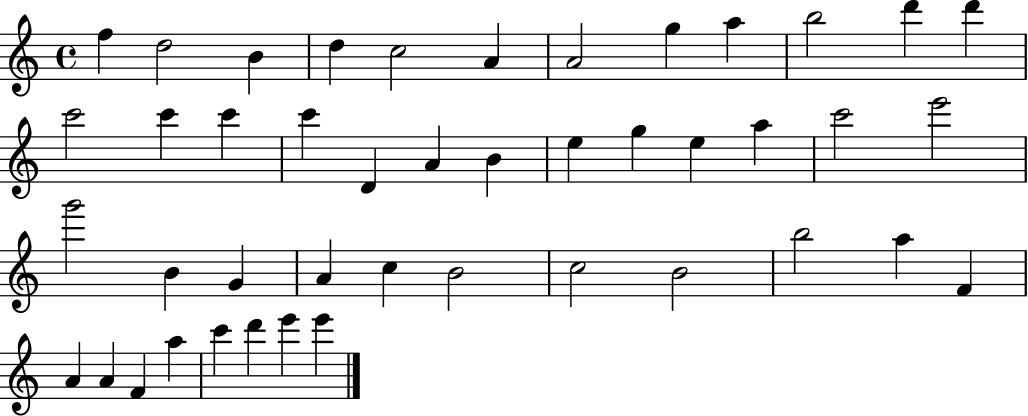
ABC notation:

X:1
T:
M:C
L:1/8
K:C
f2 d4 B2 | d2 c4 A2 | A4 g2 a2 | b4 d'2 d'2 |
c'4 c'2 c'2 | c'2 D2 A2 B2 | e2 g2 e2 a2 | c'4 e'4 |
g'4 B2 G2 | A2 c2 B4 | c4 B4 | b4 a2 F2 |
A2 A2 F2 a2 | c'2 d'2 e'2 e'2 |]